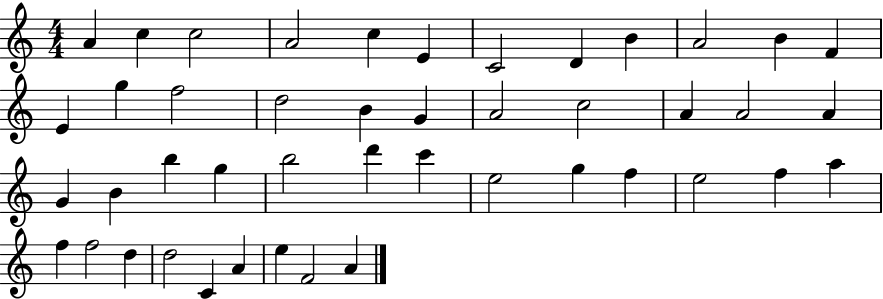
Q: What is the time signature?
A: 4/4